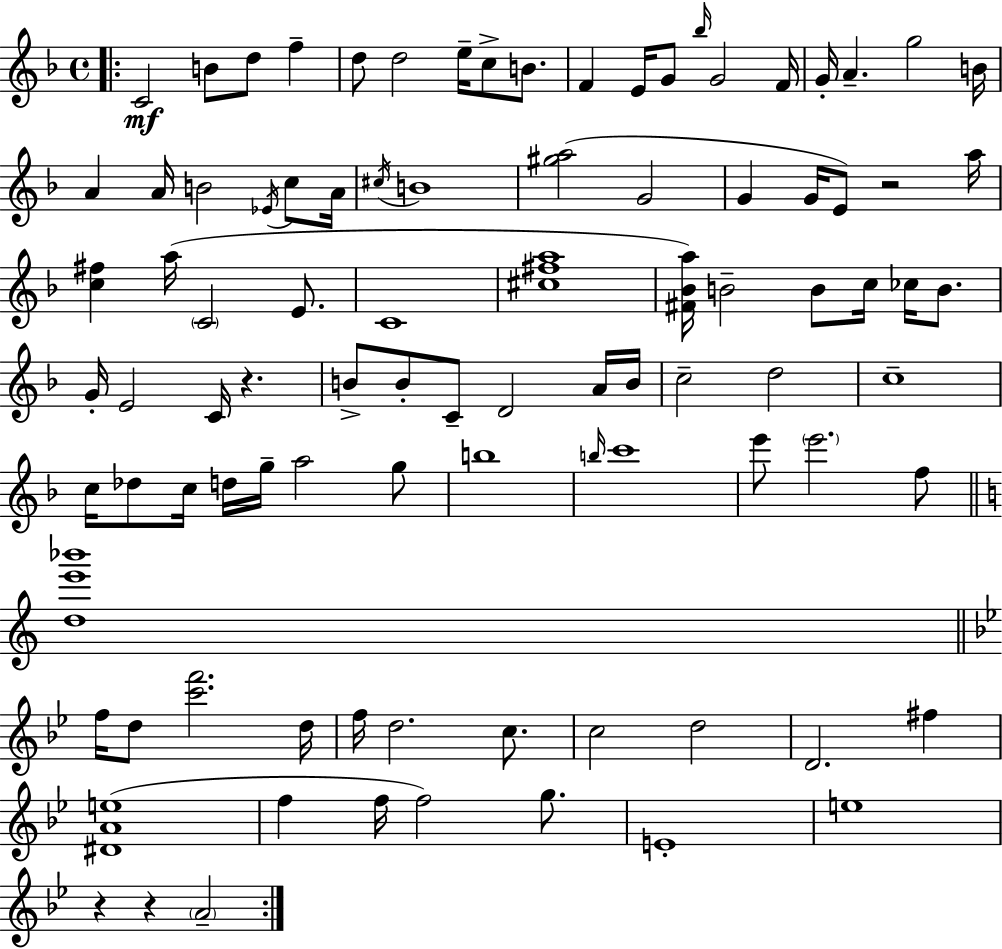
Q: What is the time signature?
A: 4/4